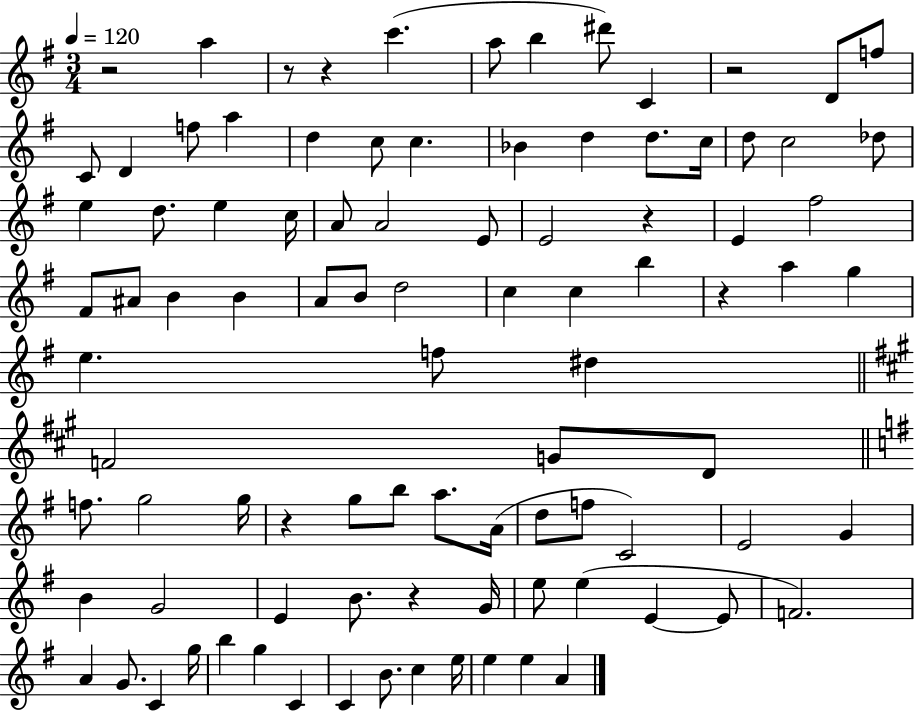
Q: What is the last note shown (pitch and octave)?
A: A4